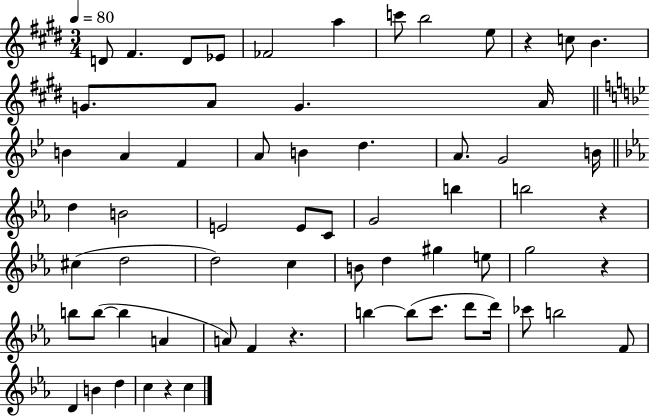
{
  \clef treble
  \numericTimeSignature
  \time 3/4
  \key e \major
  \tempo 4 = 80
  d'8 fis'4. d'8 ees'8 | fes'2 a''4 | c'''8 b''2 e''8 | r4 c''8 b'4. | \break g'8. a'8 g'4. a'16 | \bar "||" \break \key bes \major b'4 a'4 f'4 | a'8 b'4 d''4. | a'8. g'2 b'16 | \bar "||" \break \key ees \major d''4 b'2 | e'2 e'8 c'8 | g'2 b''4 | b''2 r4 | \break cis''4( d''2 | d''2) c''4 | b'8 d''4 gis''4 e''8 | g''2 r4 | \break b''8 b''8~( b''4 a'4 | a'8) f'4 r4. | b''4~ b''8( c'''8. d'''8 d'''16) | ces'''8 b''2 f'8 | \break d'4 b'4 d''4 | c''4 r4 c''4 | \bar "|."
}